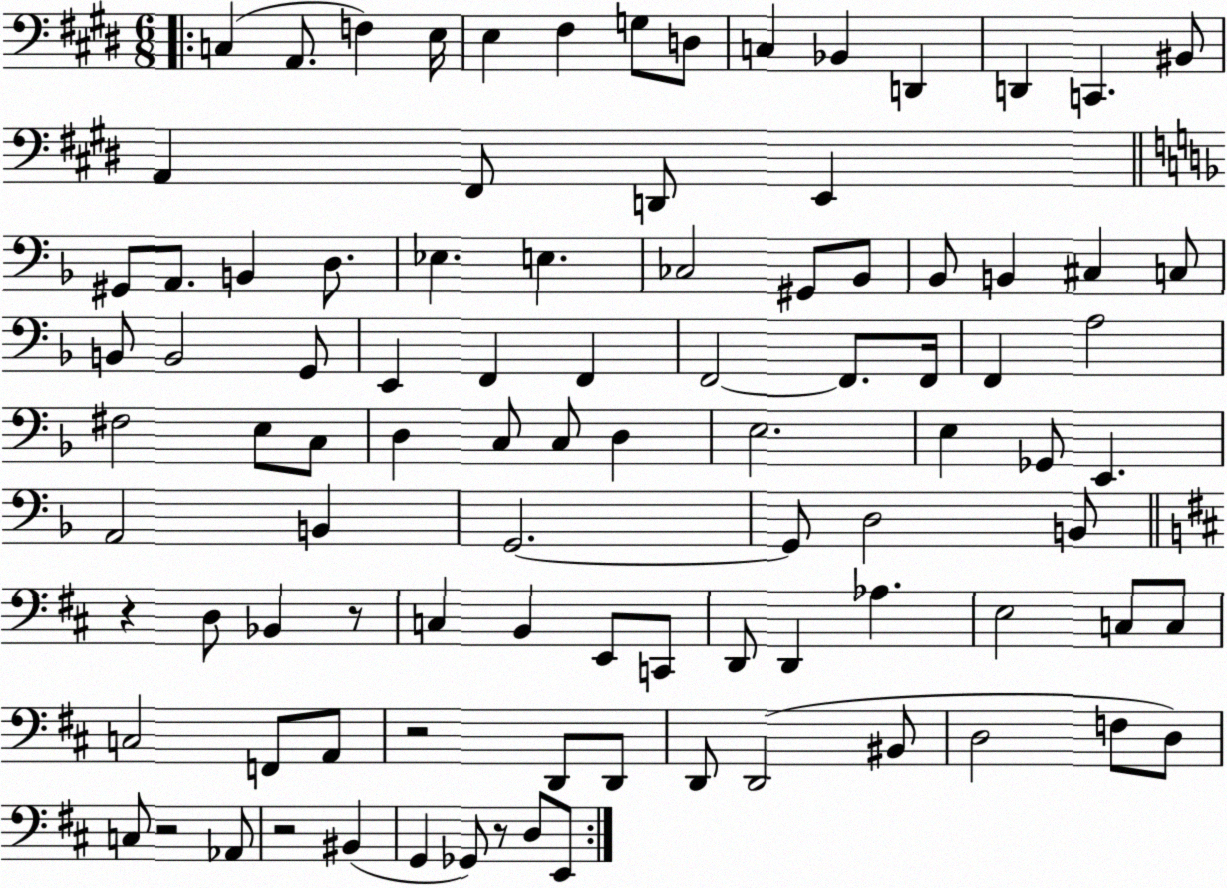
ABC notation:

X:1
T:
M:6/8
L:1/8
K:E clef=bass
|: (=C,2 A,,3/2 =F,2) E,/2 | E,2 F,2 =G, =D, | =C,2 _B,,2 =D,,2 | =D,,2 =C,,3 ^B,, |
A,,2 F,, =D,, E,,2 ||
K:F clef=bass
^G,, A,,3/2 =B,,2 D,3/2 | _E,3 =E,3 | _C,4 ^G,, B,, | B,, =B,,2 ^C,2 =C, |
=B,, =B,,4 G,, | E,,2 F,,2 F,,2 | F,,4- F,,3/2 F,,/2 | F,,2 A,4 |
^F,4 E, C, | D,2 C, C, D,2 | E,6 | E,2 _G,, E,,3 |
A,,4 =B,,2 | G,,6- | G,, D,4 =B,, ||
K:Bm clef=bass
z2 D, _B,,2 z | =C,2 B,,2 E,, =C,, | D,, D,,2 _A,3 | E,4 =C, =C, |
=C,4 =F,, A,, | z4 D,, D,, | D,, (D,,4 ^B,, | D,4 =F, D,) |
=C, z4 _A,, | z4 (^B,,2 | G,,2 _G,,) z D, E,, :|